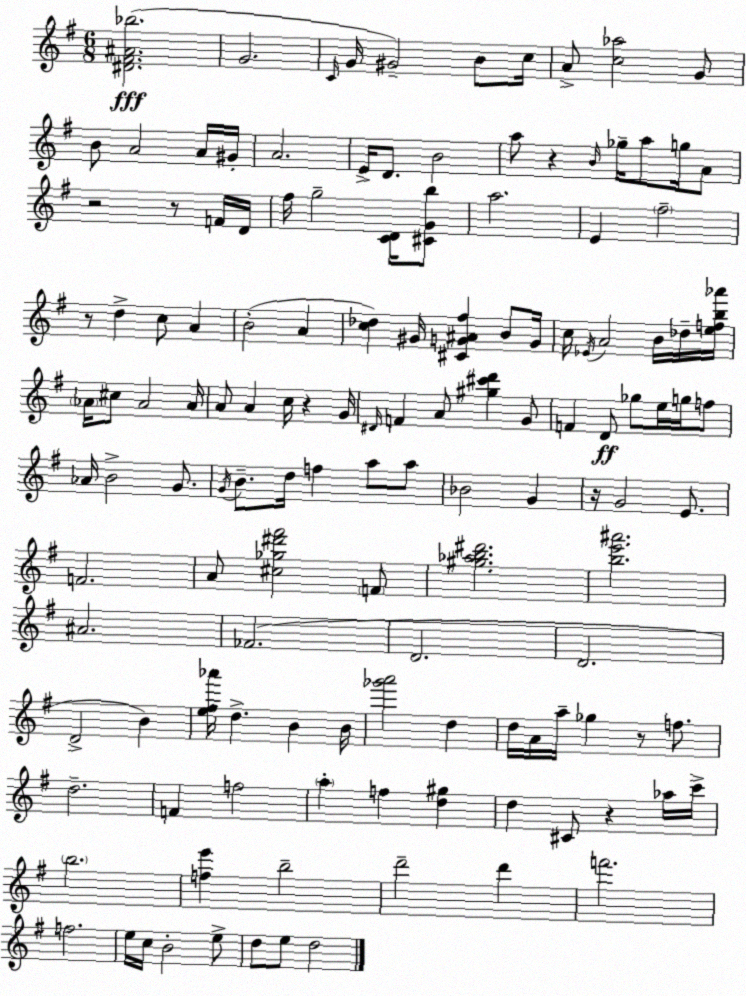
X:1
T:
M:6/8
L:1/8
K:Em
(!fff![^DF^A_b]6 | G6 | {C/2} G/2 !tenuto!^G4) B c/2 | !accent!A [c_a]4 G |
B A4 A/2 .^G/2 | A6 | !accent!E/2 D3/2 B4 | a z2 {B/2} !tenuto!_g/2 a =g/2 A |
z4 z =F/2 D/2 | f/2 !tenuto!g4 [CD]/2 [^CGb] | a6 | E2 !tenuto!f4 |
z !accent!d2 c A2 | (.B4 A2 | [c_d]2) ^G/2 [^C=G^Af]2 B =G/2 | c/2 {/_E/2} A4 B/2 !tenuto!_d/2 [=e=fb_a']/2 |
_A/2 ^c _A4 _A/2 | A A2 c/2 z2 G/2 | {^D/2} =F2 A [^g^c'=d']2 =G | =F2 !ff!D _g e/2 =g/2 =f |
_A/2 !accent!B4 G3/2 | {/G/2} !tenuto!B3/2 d/2 =f2 a a | _B4 G2 | z/2 G4 E3/2 |
=F6 | A [^c_g^d'f']4 =F | [^g_ab^d']6 | [be'^a']6 |
^A6 | (_F6 | D6 | D6 |
!accent!D4 B2) | [ef_a']/2 !accent!d3 B2 B/2 | [_g'a']4 d2 | d/2 A/2 !tenuto!a/2 _g2 z =f3/2 |
!tenuto!d6 | =F2 =f4 | .a2 =f2 [d^g]2 | d2 ^C z2 _a/2 !accent!=c'/2 |
b6 | [=fe']2 !tenuto!b4 | !tenuto!d'4 d'2 | =f'6 |
=f6 | e/2 c/2 .B4 !accent!e | d e d4 |]